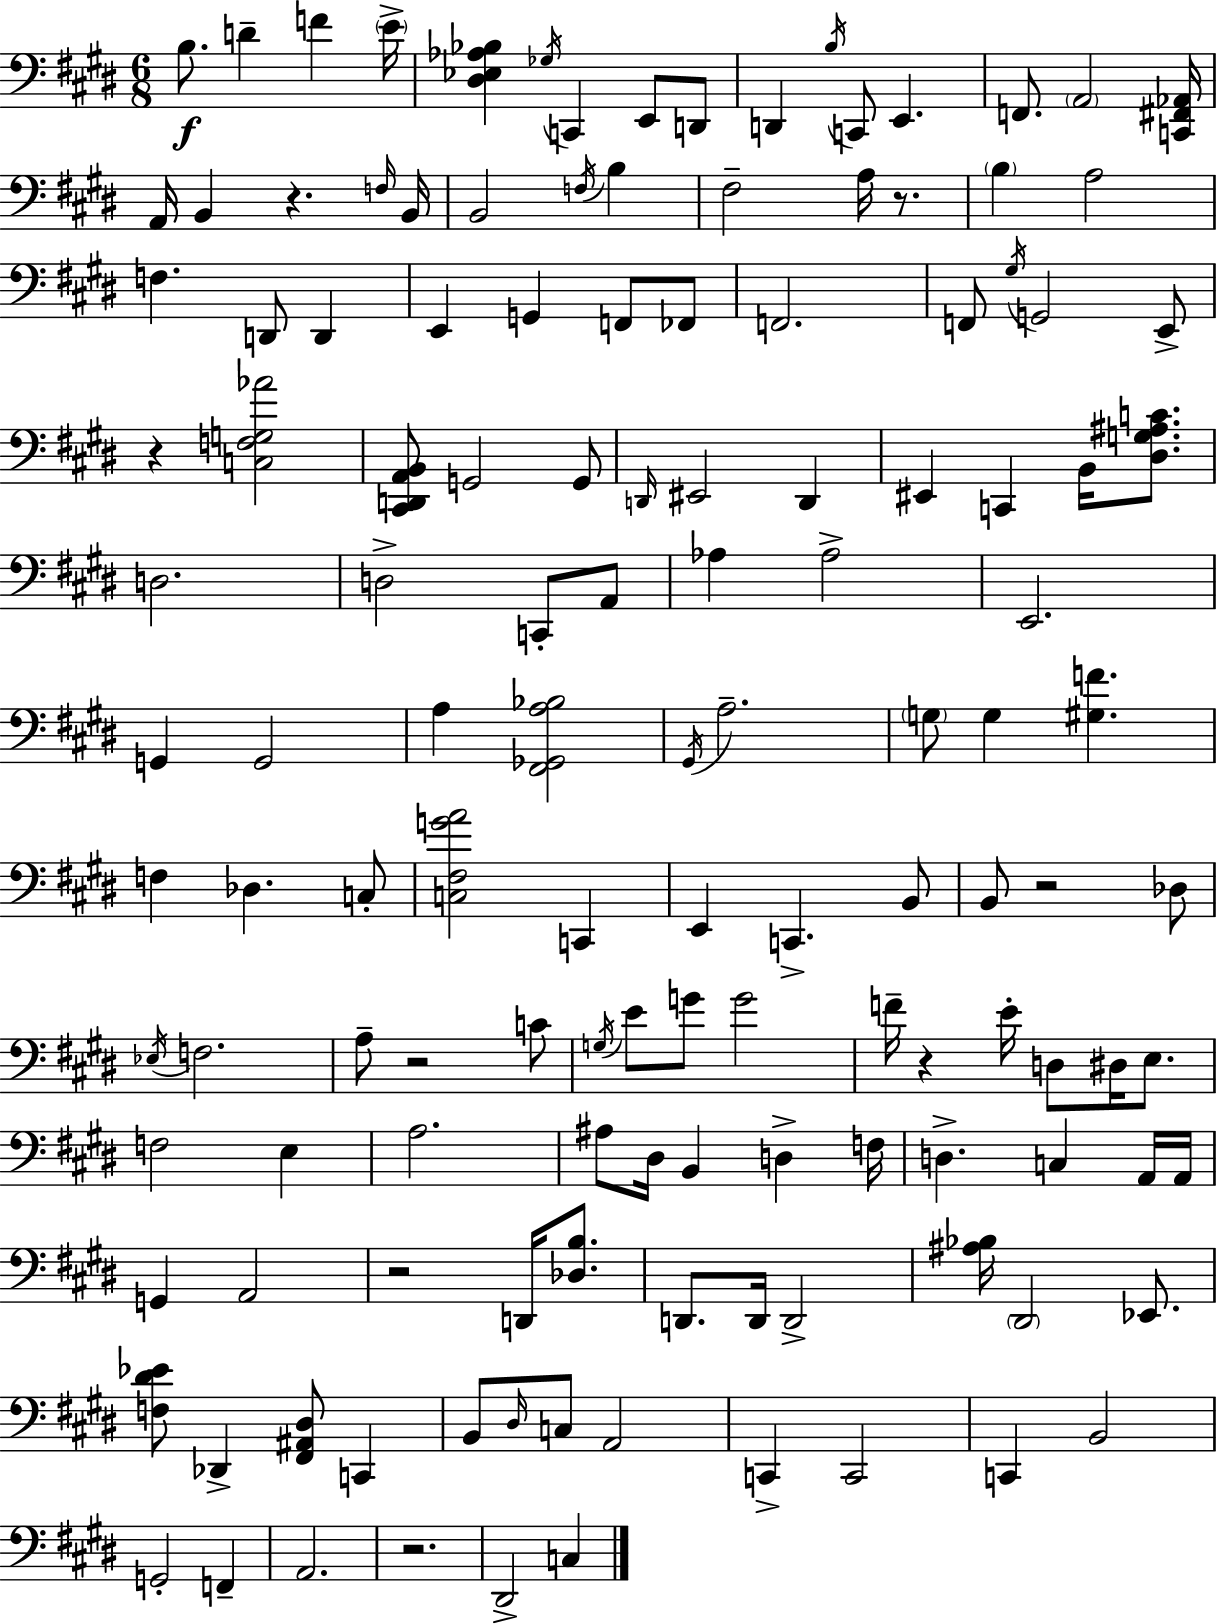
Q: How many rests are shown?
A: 8